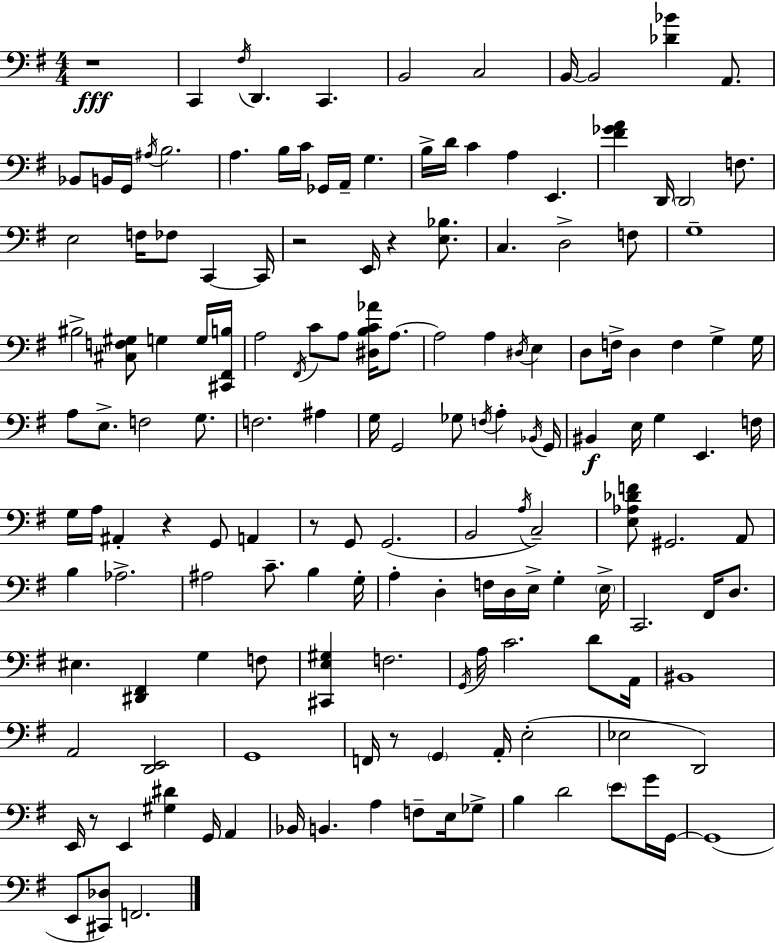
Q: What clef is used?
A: bass